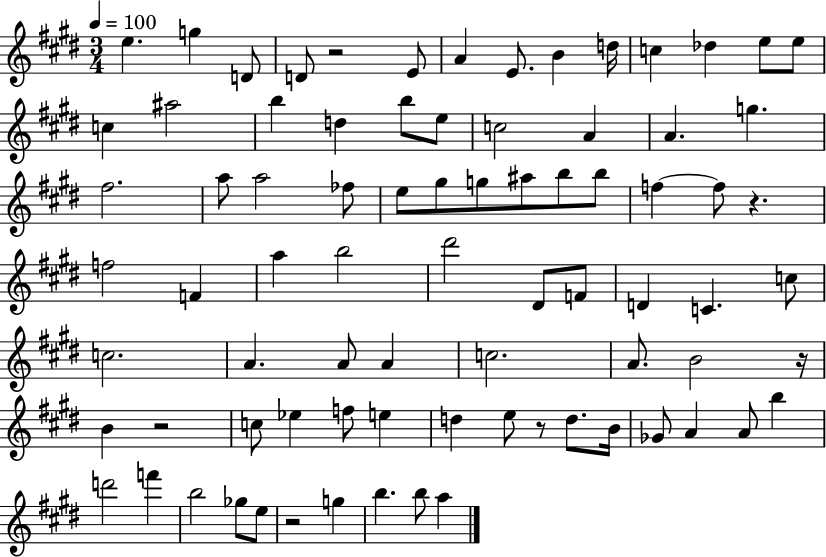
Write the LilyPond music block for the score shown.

{
  \clef treble
  \numericTimeSignature
  \time 3/4
  \key e \major
  \tempo 4 = 100
  e''4. g''4 d'8 | d'8 r2 e'8 | a'4 e'8. b'4 d''16 | c''4 des''4 e''8 e''8 | \break c''4 ais''2 | b''4 d''4 b''8 e''8 | c''2 a'4 | a'4. g''4. | \break fis''2. | a''8 a''2 fes''8 | e''8 gis''8 g''8 ais''8 b''8 b''8 | f''4~ f''8 r4. | \break f''2 f'4 | a''4 b''2 | dis'''2 dis'8 f'8 | d'4 c'4. c''8 | \break c''2. | a'4. a'8 a'4 | c''2. | a'8. b'2 r16 | \break b'4 r2 | c''8 ees''4 f''8 e''4 | d''4 e''8 r8 d''8. b'16 | ges'8 a'4 a'8 b''4 | \break d'''2 f'''4 | b''2 ges''8 e''8 | r2 g''4 | b''4. b''8 a''4 | \break \bar "|."
}